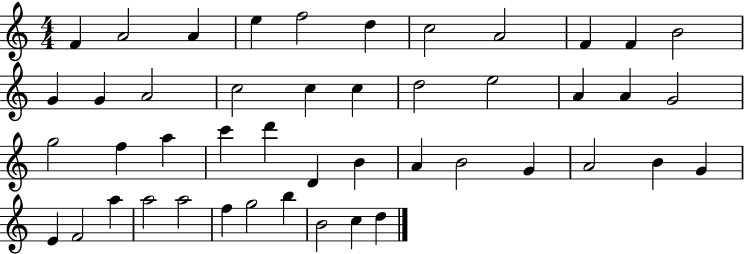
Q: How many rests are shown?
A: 0